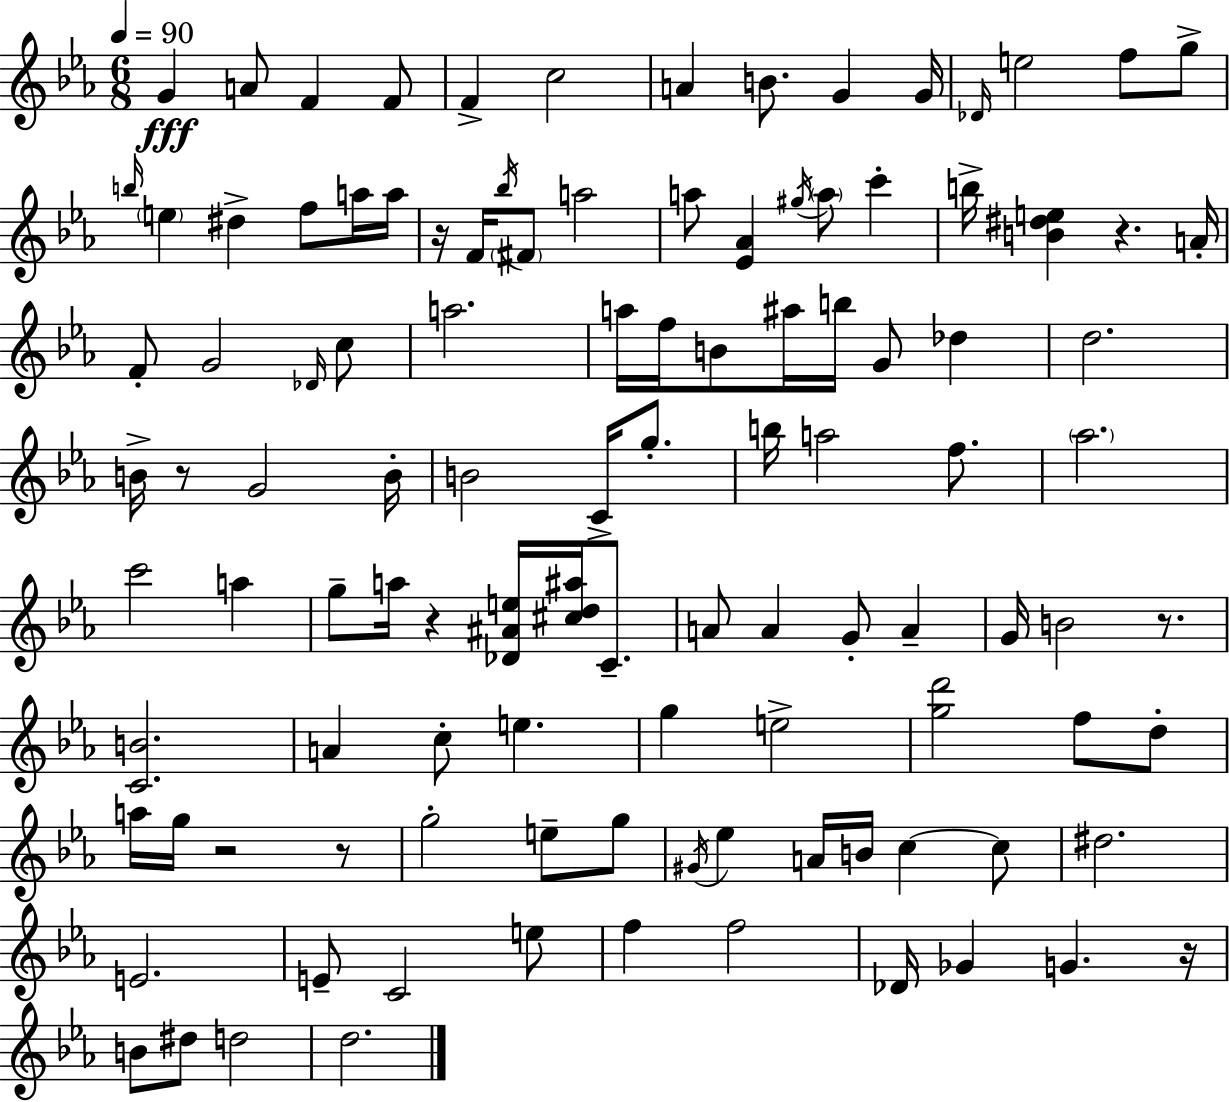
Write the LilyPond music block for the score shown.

{
  \clef treble
  \numericTimeSignature
  \time 6/8
  \key c \minor
  \tempo 4 = 90
  g'4\fff a'8 f'4 f'8 | f'4-> c''2 | a'4 b'8. g'4 g'16 | \grace { des'16 } e''2 f''8 g''8-> | \break \grace { b''16 } \parenthesize e''4 dis''4-> f''8 a''16 a''16 | r16 f'16 \acciaccatura { bes''16 } \parenthesize fis'8 a''2 | a''8 <ees' aes'>4 \acciaccatura { gis''16 } \parenthesize a''8 c'''4-. | b''16-> <b' dis'' e''>4 r4. a'16-. | \break f'8-. g'2 \grace { des'16 } c''8 | a''2. | a''16 f''16 b'8 ais''16 b''16 g'8 des''4 | d''2. | \break b'16-> r8 g'2 b'16-. | b'2 c'16-> g''8.-. | b''16 a''2 f''8. | \parenthesize aes''2. | \break c'''2 a''4 | g''8-- a''16 r4 <des' ais' e''>16 <cis'' d'' ais''>16 c'8.-- | a'8 a'4 g'8-. a'4-- | g'16 b'2 r8. | \break <c' b'>2. | a'4 c''8-. e''4. | g''4 e''2-> | <g'' d'''>2 f''8 d''8-. | \break a''16 g''16 r2 r8 | g''2-. e''8-- g''8 | \acciaccatura { gis'16 } ees''4 a'16 b'16 c''4~ c''8 | dis''2. | \break e'2. | e'8-- c'2 e''8 | f''4 f''2 | des'16 ges'4 g'4. r16 | \break b'8 dis''8 d''2 | d''2. | \bar "|."
}